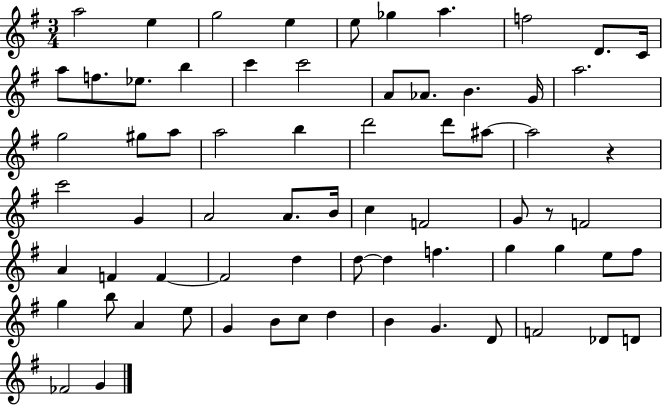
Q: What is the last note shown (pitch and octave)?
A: G4